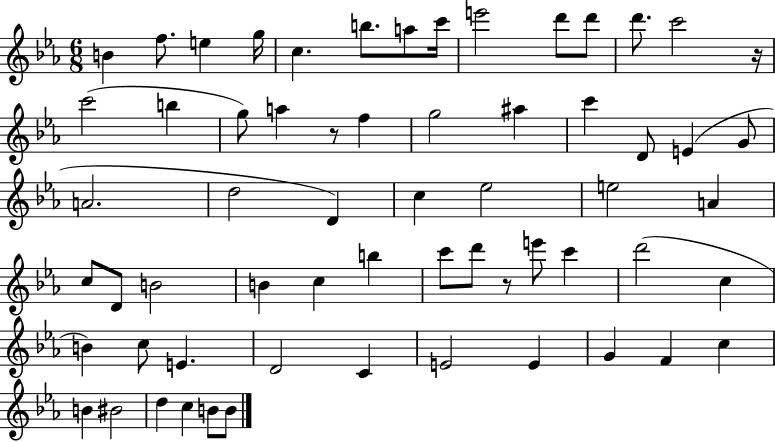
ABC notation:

X:1
T:
M:6/8
L:1/8
K:Eb
=B2 f3/2 =e2 g/2 | c3 =b3/2 =a c'/2 | =e'4 d' d' | d'3/2 c'4 z/2 |
(c'4 =b2 | g) =a2 z f2 | g4 ^a2 | c'2 D (=E2 G |
=A6 | d4 D2) | c2 e4 | =e4 =A2 |
c D =B4 | =B2 c2 =b2 | c' d' z =e' c'2 | (d'4 c2 |
=B2) c =E3 | D4 C2 | =E4 =E2 | G2 F2 c2 |
=B2 ^B4 | d2 c2 =B =B |]